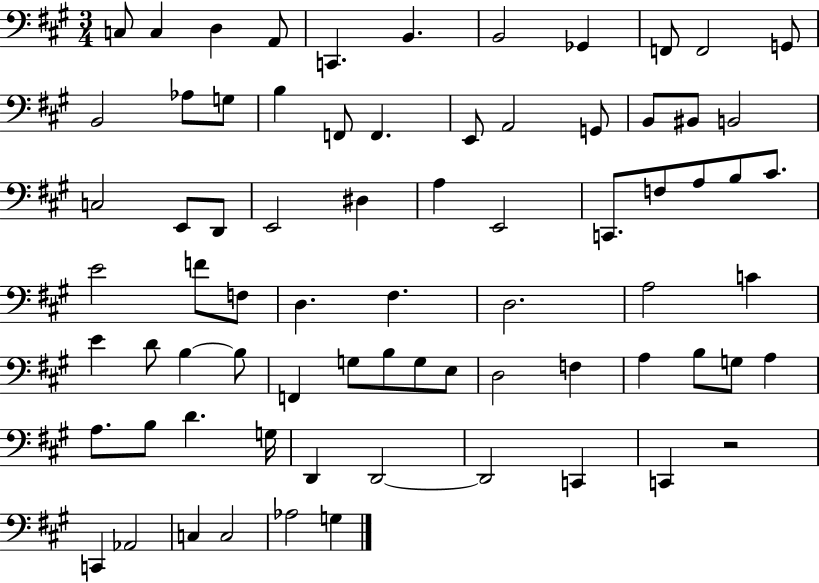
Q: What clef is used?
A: bass